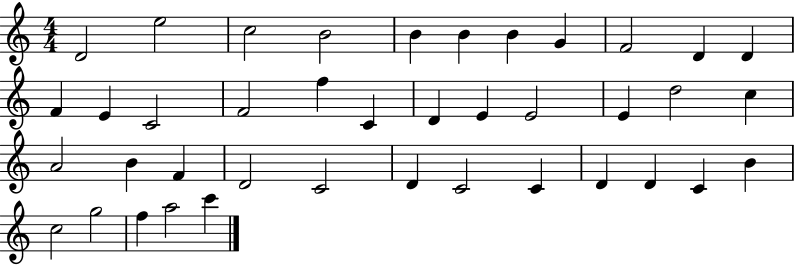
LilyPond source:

{
  \clef treble
  \numericTimeSignature
  \time 4/4
  \key c \major
  d'2 e''2 | c''2 b'2 | b'4 b'4 b'4 g'4 | f'2 d'4 d'4 | \break f'4 e'4 c'2 | f'2 f''4 c'4 | d'4 e'4 e'2 | e'4 d''2 c''4 | \break a'2 b'4 f'4 | d'2 c'2 | d'4 c'2 c'4 | d'4 d'4 c'4 b'4 | \break c''2 g''2 | f''4 a''2 c'''4 | \bar "|."
}